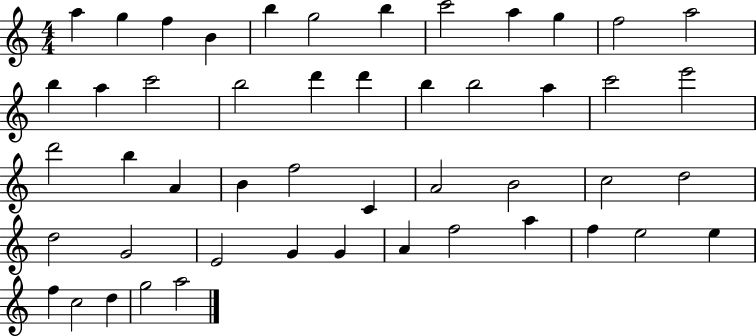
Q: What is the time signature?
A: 4/4